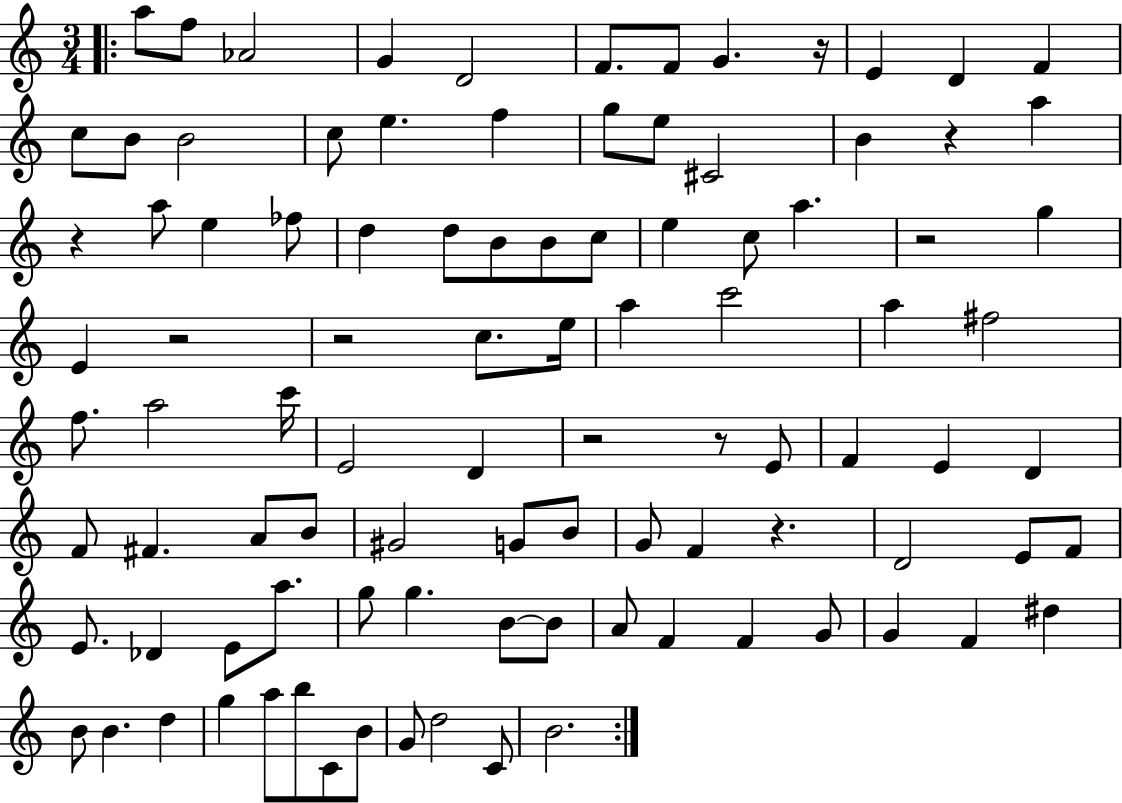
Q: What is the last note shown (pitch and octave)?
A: B4